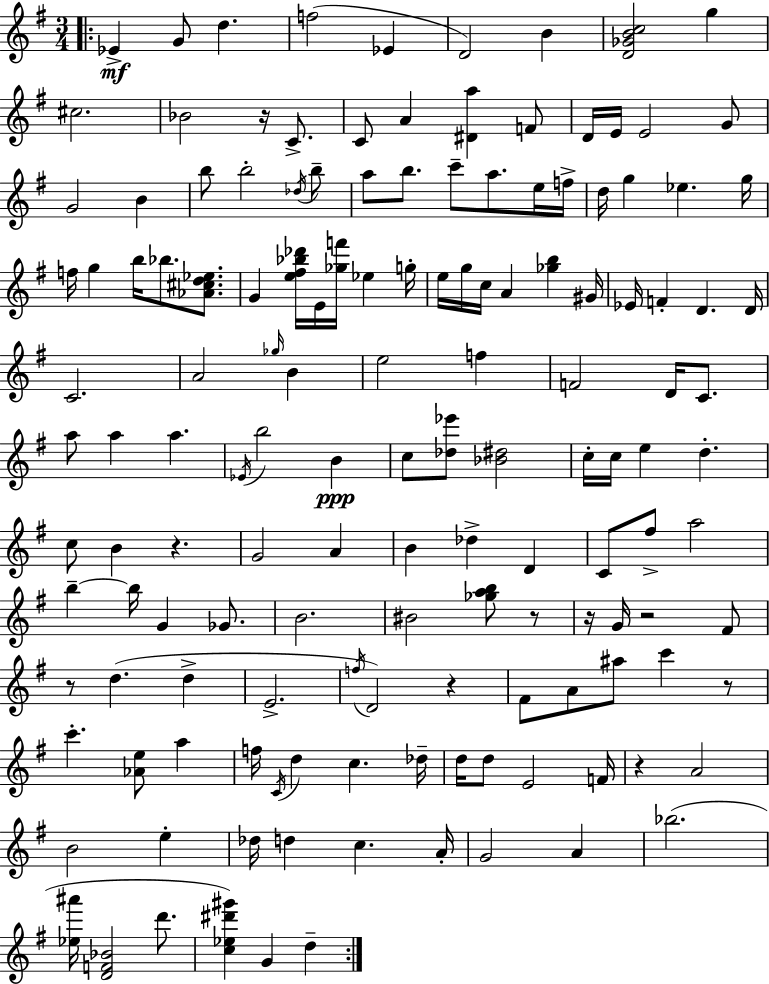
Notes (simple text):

Eb4/q G4/e D5/q. F5/h Eb4/q D4/h B4/q [D4,Gb4,B4,C5]/h G5/q C#5/h. Bb4/h R/s C4/e. C4/e A4/q [D#4,A5]/q F4/e D4/s E4/s E4/h G4/e G4/h B4/q B5/e B5/h {Db5/s} B5/e A5/e B5/e. C6/e A5/e. E5/s F5/s D5/s G5/q Eb5/q. G5/s F5/s G5/q B5/s Bb5/e. [Ab4,C#5,D5,Eb5]/e. G4/q [E5,F#5,Bb5,Db6]/s E4/s [Gb5,F6]/s Eb5/q G5/s E5/s G5/s C5/s A4/q [Gb5,B5]/q G#4/s Eb4/s F4/q D4/q. D4/s C4/h. A4/h {Gb5/s} B4/q E5/h F5/q F4/h D4/s C4/e. A5/e A5/q A5/q. {Eb4/s} B5/h B4/q C5/e [Db5,Eb6]/e [Bb4,D#5]/h C5/s C5/s E5/q D5/q. C5/e B4/q R/q. G4/h A4/q B4/q Db5/q D4/q C4/e F#5/e A5/h B5/q B5/s G4/q Gb4/e. B4/h. B#4/h [Gb5,A5,B5]/e R/e R/s G4/s R/h F#4/e R/e D5/q. D5/q E4/h. {F5/s} D4/h R/q F#4/e A4/e A#5/e C6/q R/e C6/q. [Ab4,E5]/e A5/q F5/s {C4/s} D5/q C5/q. Db5/s D5/s D5/e E4/h F4/s R/q A4/h B4/h E5/q Db5/s D5/q C5/q. A4/s G4/h A4/q Bb5/h. [Eb5,A#6]/s [D4,F4,Bb4]/h D6/e. [C5,Eb5,D#6,G#6]/q G4/q D5/q